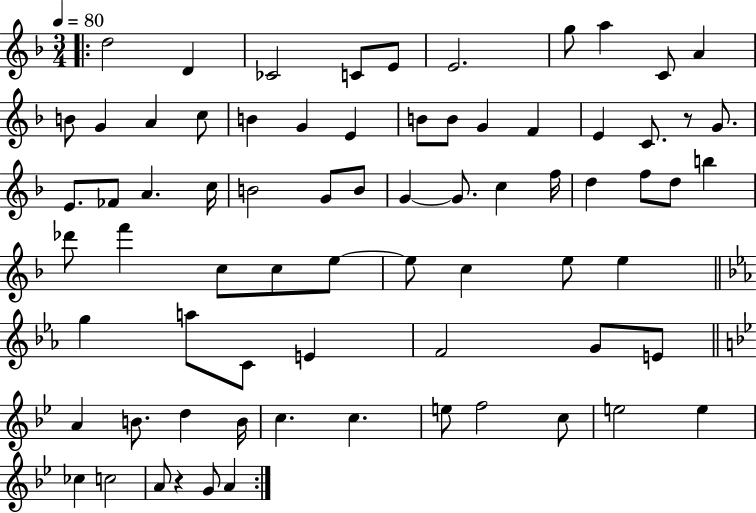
D5/h D4/q Cb4/h C4/e E4/e E4/h. G5/e A5/q C4/e A4/q B4/e G4/q A4/q C5/e B4/q G4/q E4/q B4/e B4/e G4/q F4/q E4/q C4/e. R/e G4/e. E4/e. Fb4/e A4/q. C5/s B4/h G4/e B4/e G4/q G4/e. C5/q F5/s D5/q F5/e D5/e B5/q Db6/e F6/q C5/e C5/e E5/e E5/e C5/q E5/e E5/q G5/q A5/e C4/e E4/q F4/h G4/e E4/e A4/q B4/e. D5/q B4/s C5/q. C5/q. E5/e F5/h C5/e E5/h E5/q Cb5/q C5/h A4/e R/q G4/e A4/q